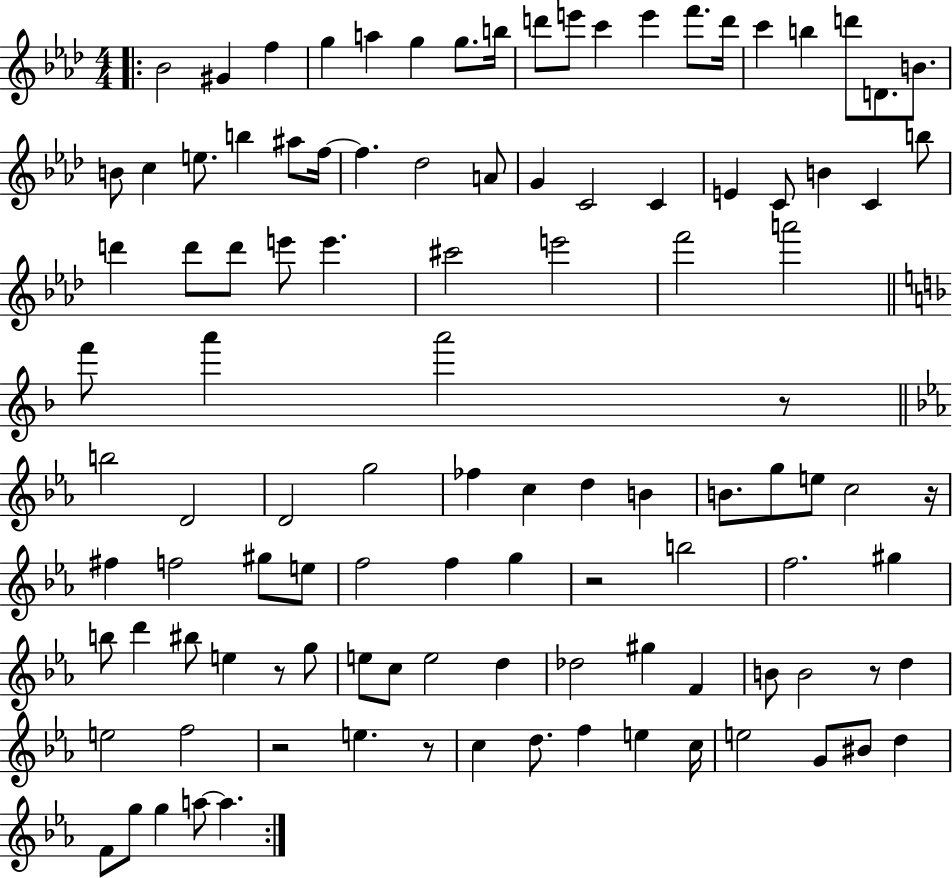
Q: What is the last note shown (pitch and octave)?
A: A5